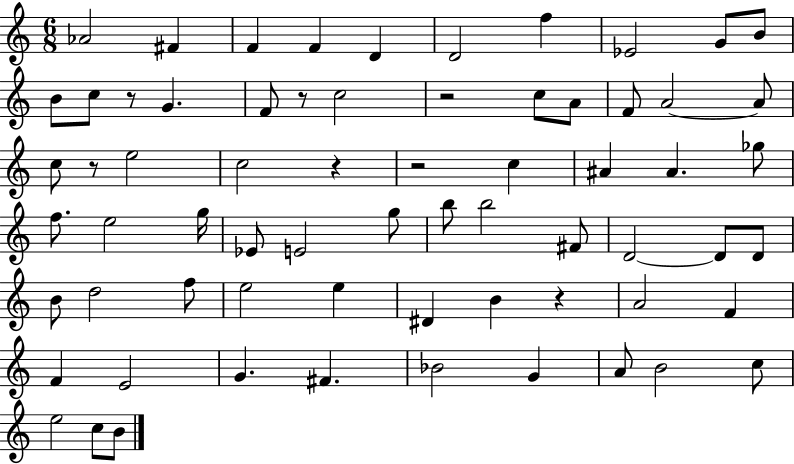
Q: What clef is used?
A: treble